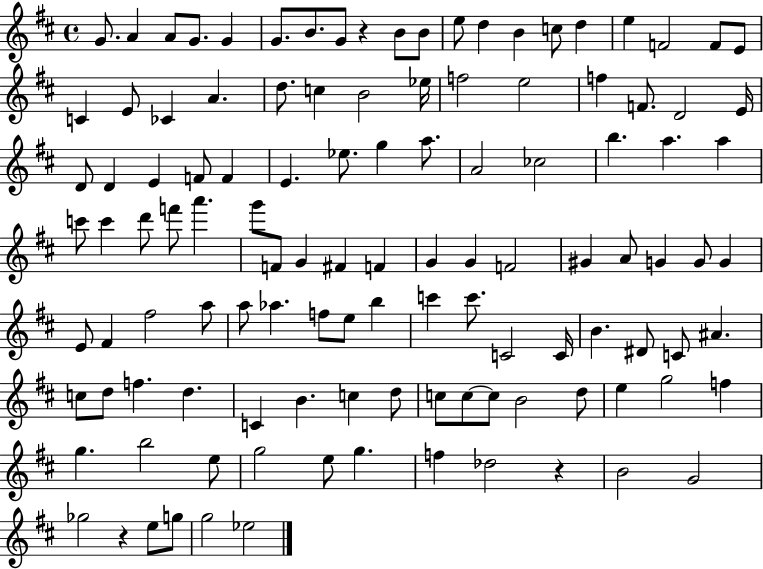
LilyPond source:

{
  \clef treble
  \time 4/4
  \defaultTimeSignature
  \key d \major
  g'8. a'4 a'8 g'8. g'4 | g'8. b'8. g'8 r4 b'8 b'8 | e''8 d''4 b'4 c''8 d''4 | e''4 f'2 f'8 e'8 | \break c'4 e'8 ces'4 a'4. | d''8. c''4 b'2 ees''16 | f''2 e''2 | f''4 f'8. d'2 e'16 | \break d'8 d'4 e'4 f'8 f'4 | e'4. ees''8. g''4 a''8. | a'2 ces''2 | b''4. a''4. a''4 | \break c'''8 c'''4 d'''8 f'''8 a'''4. | g'''8 f'8 g'4 fis'4 f'4 | g'4 g'4 f'2 | gis'4 a'8 g'4 g'8 g'4 | \break e'8 fis'4 fis''2 a''8 | a''8 aes''4. f''8 e''8 b''4 | c'''4 c'''8. c'2 c'16 | b'4. dis'8 c'8 ais'4. | \break c''8 d''8 f''4. d''4. | c'4 b'4. c''4 d''8 | c''8 c''8~ c''8 b'2 d''8 | e''4 g''2 f''4 | \break g''4. b''2 e''8 | g''2 e''8 g''4. | f''4 des''2 r4 | b'2 g'2 | \break ges''2 r4 e''8 g''8 | g''2 ees''2 | \bar "|."
}